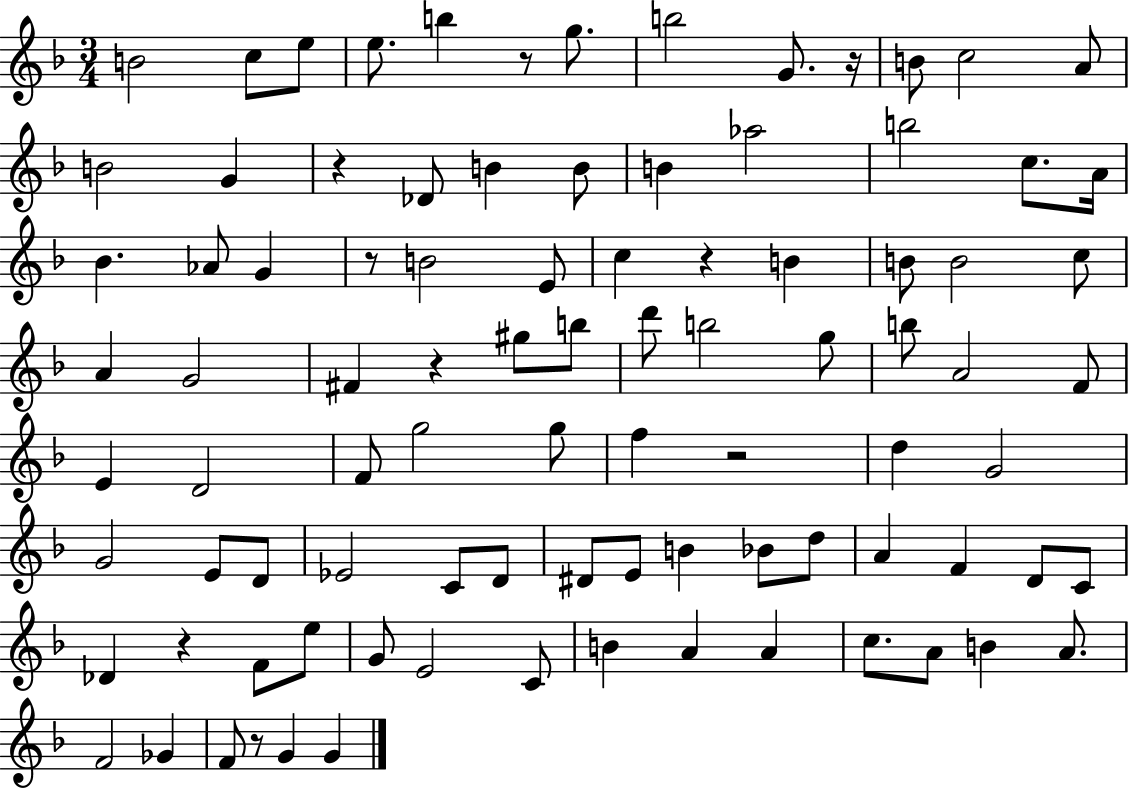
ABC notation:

X:1
T:
M:3/4
L:1/8
K:F
=B4 c e | e3/2 =b2 z g3/2 | =b4 G3/2 z/2 | =B c4 A |
=B4 G2 | z2 _D =B2 =B | =B2 _a4 | =b4 c3/2 A/2 |
B3 _A G2 | z =B4 E | c2 z2 =B2 | =B =B4 c |
A2 G4 | ^F2 z2 ^g =b | d' =b4 g | =b A4 F |
E2 D4 | F g4 g | f2 z4 | d2 G4 |
G4 E D | _E4 C D | ^D E =B2 _B =d | A2 F2 D C |
_D2 z2 F e | G E4 C | =B2 A2 A2 | c3/2 A =B2 A3/2 |
F4 _G2 | F z G2 G2 |]